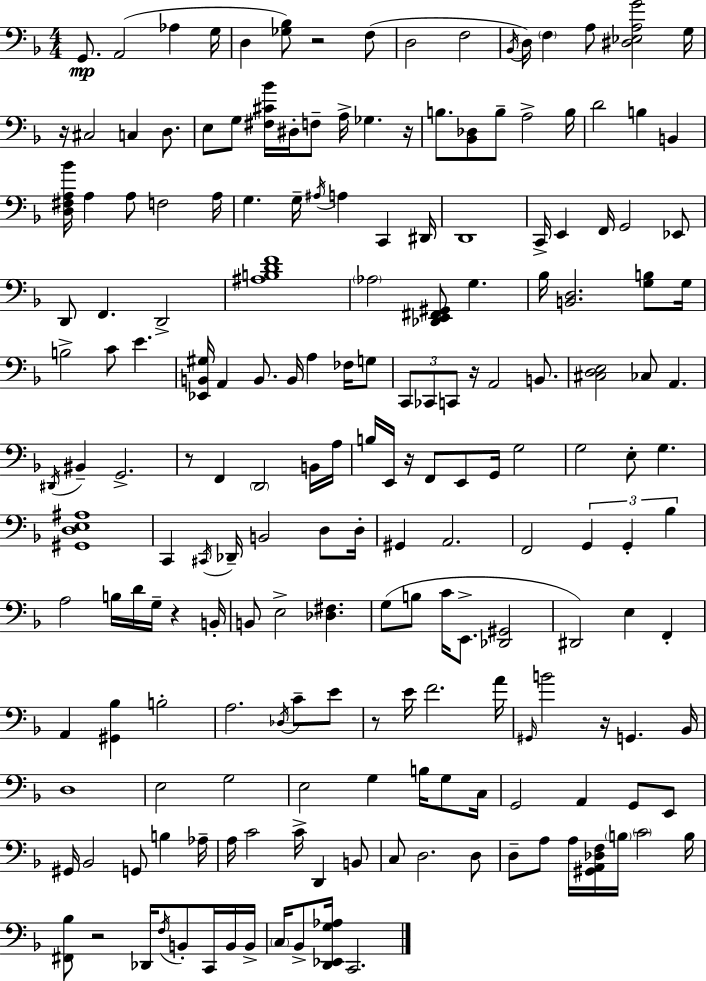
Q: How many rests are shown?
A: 10